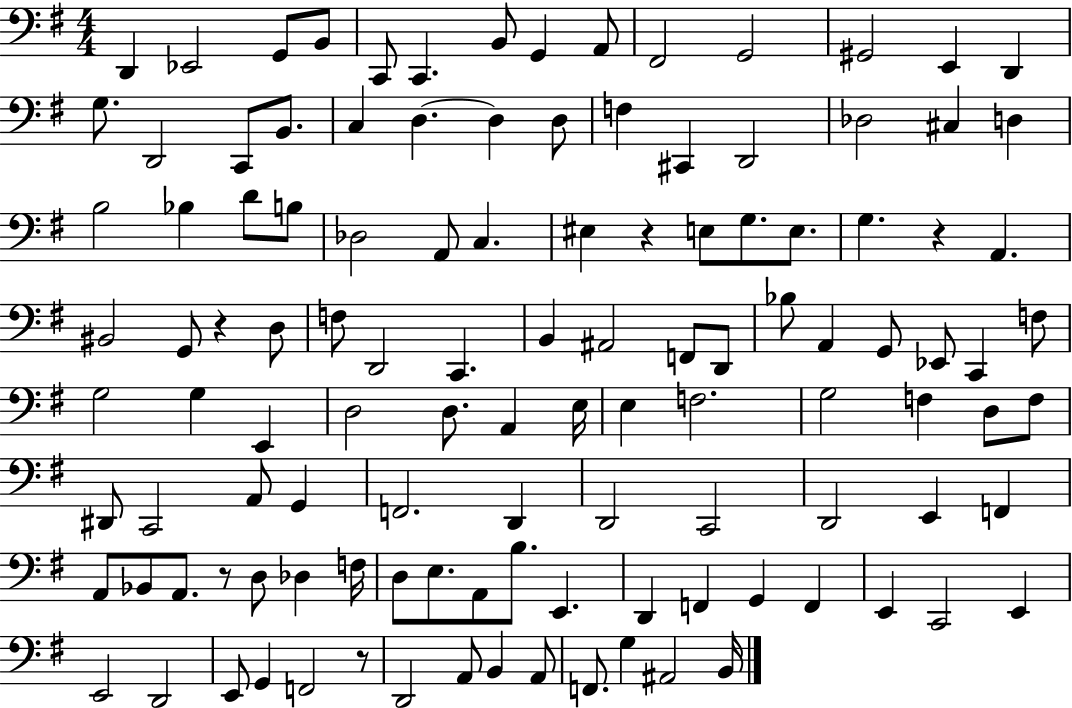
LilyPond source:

{
  \clef bass
  \numericTimeSignature
  \time 4/4
  \key g \major
  d,4 ees,2 g,8 b,8 | c,8 c,4. b,8 g,4 a,8 | fis,2 g,2 | gis,2 e,4 d,4 | \break g8. d,2 c,8 b,8. | c4 d4.~ d4 d8 | f4 cis,4 d,2 | des2 cis4 d4 | \break b2 bes4 d'8 b8 | des2 a,8 c4. | eis4 r4 e8 g8. e8. | g4. r4 a,4. | \break bis,2 g,8 r4 d8 | f8 d,2 c,4. | b,4 ais,2 f,8 d,8 | bes8 a,4 g,8 ees,8 c,4 f8 | \break g2 g4 e,4 | d2 d8. a,4 e16 | e4 f2. | g2 f4 d8 f8 | \break dis,8 c,2 a,8 g,4 | f,2. d,4 | d,2 c,2 | d,2 e,4 f,4 | \break a,8 bes,8 a,8. r8 d8 des4 f16 | d8 e8. a,8 b8. e,4. | d,4 f,4 g,4 f,4 | e,4 c,2 e,4 | \break e,2 d,2 | e,8 g,4 f,2 r8 | d,2 a,8 b,4 a,8 | f,8. g4 ais,2 b,16 | \break \bar "|."
}